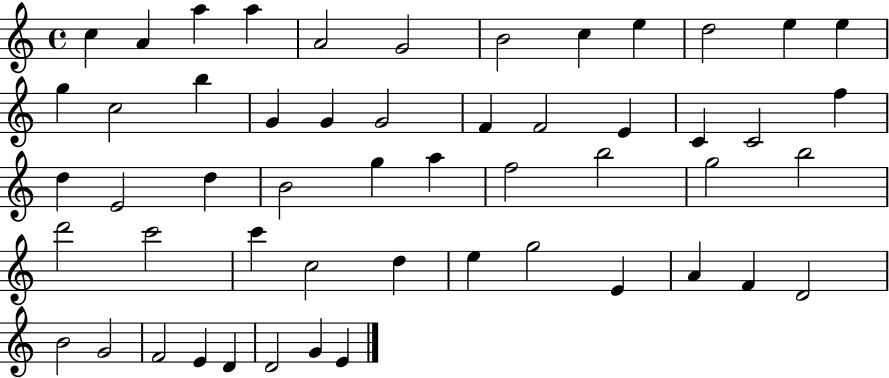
{
  \clef treble
  \time 4/4
  \defaultTimeSignature
  \key c \major
  c''4 a'4 a''4 a''4 | a'2 g'2 | b'2 c''4 e''4 | d''2 e''4 e''4 | \break g''4 c''2 b''4 | g'4 g'4 g'2 | f'4 f'2 e'4 | c'4 c'2 f''4 | \break d''4 e'2 d''4 | b'2 g''4 a''4 | f''2 b''2 | g''2 b''2 | \break d'''2 c'''2 | c'''4 c''2 d''4 | e''4 g''2 e'4 | a'4 f'4 d'2 | \break b'2 g'2 | f'2 e'4 d'4 | d'2 g'4 e'4 | \bar "|."
}